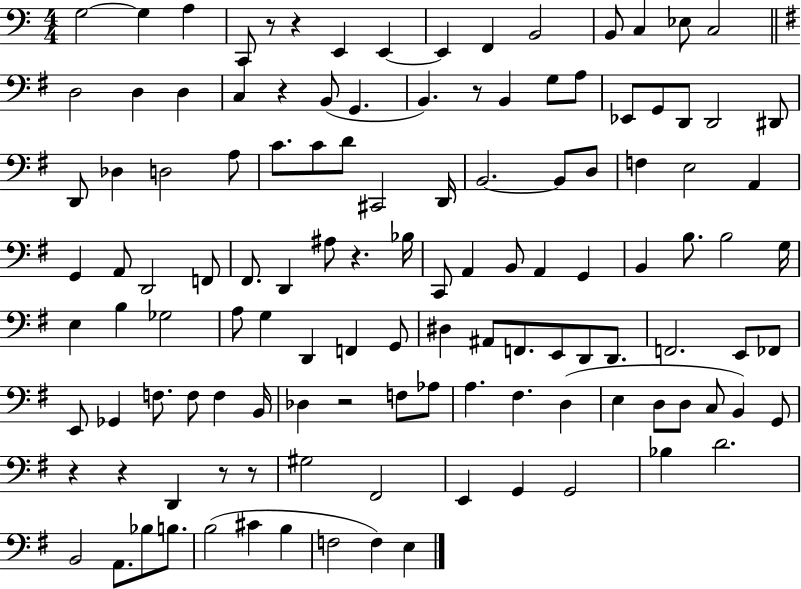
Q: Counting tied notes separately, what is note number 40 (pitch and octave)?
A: D3